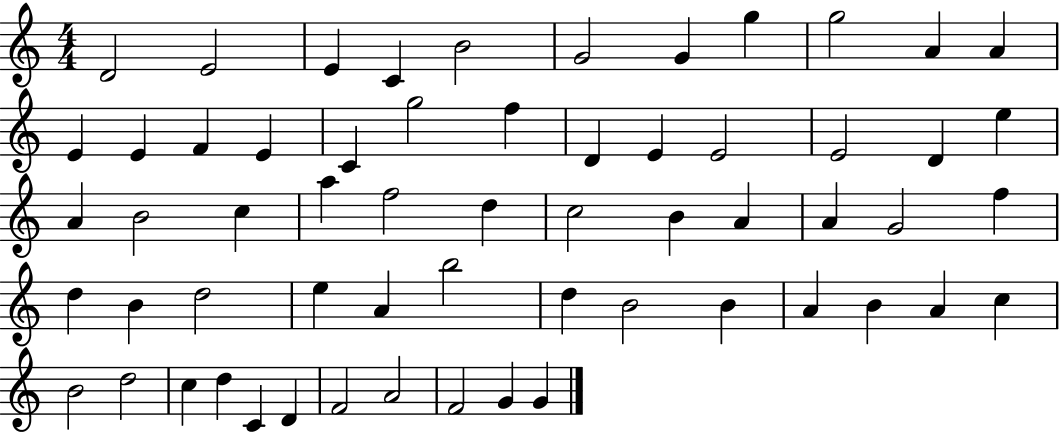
X:1
T:
M:4/4
L:1/8
K:C
D4 E4 | E2 C2 B4 | G4 G2 g2 | g4 A2 A2 |
E2 E2 F2 E2 | C2 g4 f2 | D2 E2 E4 | E4 D2 e2 |
A2 B4 c2 | a2 f4 d2 | c4 B2 A2 | A2 G4 f2 |
d2 B2 d4 | e2 A2 b4 | d2 B4 B2 | A2 B2 A2 c2 |
B4 d4 | c2 d2 C2 D2 | F4 A4 | F4 G2 G2 |]